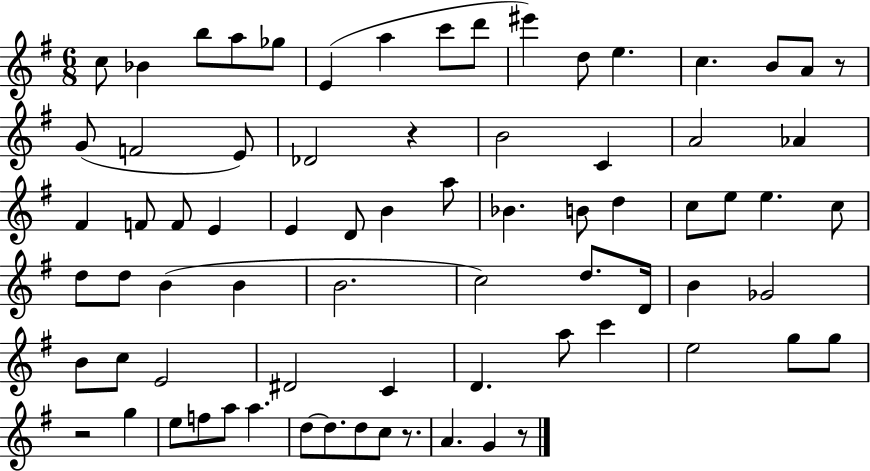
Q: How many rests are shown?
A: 5